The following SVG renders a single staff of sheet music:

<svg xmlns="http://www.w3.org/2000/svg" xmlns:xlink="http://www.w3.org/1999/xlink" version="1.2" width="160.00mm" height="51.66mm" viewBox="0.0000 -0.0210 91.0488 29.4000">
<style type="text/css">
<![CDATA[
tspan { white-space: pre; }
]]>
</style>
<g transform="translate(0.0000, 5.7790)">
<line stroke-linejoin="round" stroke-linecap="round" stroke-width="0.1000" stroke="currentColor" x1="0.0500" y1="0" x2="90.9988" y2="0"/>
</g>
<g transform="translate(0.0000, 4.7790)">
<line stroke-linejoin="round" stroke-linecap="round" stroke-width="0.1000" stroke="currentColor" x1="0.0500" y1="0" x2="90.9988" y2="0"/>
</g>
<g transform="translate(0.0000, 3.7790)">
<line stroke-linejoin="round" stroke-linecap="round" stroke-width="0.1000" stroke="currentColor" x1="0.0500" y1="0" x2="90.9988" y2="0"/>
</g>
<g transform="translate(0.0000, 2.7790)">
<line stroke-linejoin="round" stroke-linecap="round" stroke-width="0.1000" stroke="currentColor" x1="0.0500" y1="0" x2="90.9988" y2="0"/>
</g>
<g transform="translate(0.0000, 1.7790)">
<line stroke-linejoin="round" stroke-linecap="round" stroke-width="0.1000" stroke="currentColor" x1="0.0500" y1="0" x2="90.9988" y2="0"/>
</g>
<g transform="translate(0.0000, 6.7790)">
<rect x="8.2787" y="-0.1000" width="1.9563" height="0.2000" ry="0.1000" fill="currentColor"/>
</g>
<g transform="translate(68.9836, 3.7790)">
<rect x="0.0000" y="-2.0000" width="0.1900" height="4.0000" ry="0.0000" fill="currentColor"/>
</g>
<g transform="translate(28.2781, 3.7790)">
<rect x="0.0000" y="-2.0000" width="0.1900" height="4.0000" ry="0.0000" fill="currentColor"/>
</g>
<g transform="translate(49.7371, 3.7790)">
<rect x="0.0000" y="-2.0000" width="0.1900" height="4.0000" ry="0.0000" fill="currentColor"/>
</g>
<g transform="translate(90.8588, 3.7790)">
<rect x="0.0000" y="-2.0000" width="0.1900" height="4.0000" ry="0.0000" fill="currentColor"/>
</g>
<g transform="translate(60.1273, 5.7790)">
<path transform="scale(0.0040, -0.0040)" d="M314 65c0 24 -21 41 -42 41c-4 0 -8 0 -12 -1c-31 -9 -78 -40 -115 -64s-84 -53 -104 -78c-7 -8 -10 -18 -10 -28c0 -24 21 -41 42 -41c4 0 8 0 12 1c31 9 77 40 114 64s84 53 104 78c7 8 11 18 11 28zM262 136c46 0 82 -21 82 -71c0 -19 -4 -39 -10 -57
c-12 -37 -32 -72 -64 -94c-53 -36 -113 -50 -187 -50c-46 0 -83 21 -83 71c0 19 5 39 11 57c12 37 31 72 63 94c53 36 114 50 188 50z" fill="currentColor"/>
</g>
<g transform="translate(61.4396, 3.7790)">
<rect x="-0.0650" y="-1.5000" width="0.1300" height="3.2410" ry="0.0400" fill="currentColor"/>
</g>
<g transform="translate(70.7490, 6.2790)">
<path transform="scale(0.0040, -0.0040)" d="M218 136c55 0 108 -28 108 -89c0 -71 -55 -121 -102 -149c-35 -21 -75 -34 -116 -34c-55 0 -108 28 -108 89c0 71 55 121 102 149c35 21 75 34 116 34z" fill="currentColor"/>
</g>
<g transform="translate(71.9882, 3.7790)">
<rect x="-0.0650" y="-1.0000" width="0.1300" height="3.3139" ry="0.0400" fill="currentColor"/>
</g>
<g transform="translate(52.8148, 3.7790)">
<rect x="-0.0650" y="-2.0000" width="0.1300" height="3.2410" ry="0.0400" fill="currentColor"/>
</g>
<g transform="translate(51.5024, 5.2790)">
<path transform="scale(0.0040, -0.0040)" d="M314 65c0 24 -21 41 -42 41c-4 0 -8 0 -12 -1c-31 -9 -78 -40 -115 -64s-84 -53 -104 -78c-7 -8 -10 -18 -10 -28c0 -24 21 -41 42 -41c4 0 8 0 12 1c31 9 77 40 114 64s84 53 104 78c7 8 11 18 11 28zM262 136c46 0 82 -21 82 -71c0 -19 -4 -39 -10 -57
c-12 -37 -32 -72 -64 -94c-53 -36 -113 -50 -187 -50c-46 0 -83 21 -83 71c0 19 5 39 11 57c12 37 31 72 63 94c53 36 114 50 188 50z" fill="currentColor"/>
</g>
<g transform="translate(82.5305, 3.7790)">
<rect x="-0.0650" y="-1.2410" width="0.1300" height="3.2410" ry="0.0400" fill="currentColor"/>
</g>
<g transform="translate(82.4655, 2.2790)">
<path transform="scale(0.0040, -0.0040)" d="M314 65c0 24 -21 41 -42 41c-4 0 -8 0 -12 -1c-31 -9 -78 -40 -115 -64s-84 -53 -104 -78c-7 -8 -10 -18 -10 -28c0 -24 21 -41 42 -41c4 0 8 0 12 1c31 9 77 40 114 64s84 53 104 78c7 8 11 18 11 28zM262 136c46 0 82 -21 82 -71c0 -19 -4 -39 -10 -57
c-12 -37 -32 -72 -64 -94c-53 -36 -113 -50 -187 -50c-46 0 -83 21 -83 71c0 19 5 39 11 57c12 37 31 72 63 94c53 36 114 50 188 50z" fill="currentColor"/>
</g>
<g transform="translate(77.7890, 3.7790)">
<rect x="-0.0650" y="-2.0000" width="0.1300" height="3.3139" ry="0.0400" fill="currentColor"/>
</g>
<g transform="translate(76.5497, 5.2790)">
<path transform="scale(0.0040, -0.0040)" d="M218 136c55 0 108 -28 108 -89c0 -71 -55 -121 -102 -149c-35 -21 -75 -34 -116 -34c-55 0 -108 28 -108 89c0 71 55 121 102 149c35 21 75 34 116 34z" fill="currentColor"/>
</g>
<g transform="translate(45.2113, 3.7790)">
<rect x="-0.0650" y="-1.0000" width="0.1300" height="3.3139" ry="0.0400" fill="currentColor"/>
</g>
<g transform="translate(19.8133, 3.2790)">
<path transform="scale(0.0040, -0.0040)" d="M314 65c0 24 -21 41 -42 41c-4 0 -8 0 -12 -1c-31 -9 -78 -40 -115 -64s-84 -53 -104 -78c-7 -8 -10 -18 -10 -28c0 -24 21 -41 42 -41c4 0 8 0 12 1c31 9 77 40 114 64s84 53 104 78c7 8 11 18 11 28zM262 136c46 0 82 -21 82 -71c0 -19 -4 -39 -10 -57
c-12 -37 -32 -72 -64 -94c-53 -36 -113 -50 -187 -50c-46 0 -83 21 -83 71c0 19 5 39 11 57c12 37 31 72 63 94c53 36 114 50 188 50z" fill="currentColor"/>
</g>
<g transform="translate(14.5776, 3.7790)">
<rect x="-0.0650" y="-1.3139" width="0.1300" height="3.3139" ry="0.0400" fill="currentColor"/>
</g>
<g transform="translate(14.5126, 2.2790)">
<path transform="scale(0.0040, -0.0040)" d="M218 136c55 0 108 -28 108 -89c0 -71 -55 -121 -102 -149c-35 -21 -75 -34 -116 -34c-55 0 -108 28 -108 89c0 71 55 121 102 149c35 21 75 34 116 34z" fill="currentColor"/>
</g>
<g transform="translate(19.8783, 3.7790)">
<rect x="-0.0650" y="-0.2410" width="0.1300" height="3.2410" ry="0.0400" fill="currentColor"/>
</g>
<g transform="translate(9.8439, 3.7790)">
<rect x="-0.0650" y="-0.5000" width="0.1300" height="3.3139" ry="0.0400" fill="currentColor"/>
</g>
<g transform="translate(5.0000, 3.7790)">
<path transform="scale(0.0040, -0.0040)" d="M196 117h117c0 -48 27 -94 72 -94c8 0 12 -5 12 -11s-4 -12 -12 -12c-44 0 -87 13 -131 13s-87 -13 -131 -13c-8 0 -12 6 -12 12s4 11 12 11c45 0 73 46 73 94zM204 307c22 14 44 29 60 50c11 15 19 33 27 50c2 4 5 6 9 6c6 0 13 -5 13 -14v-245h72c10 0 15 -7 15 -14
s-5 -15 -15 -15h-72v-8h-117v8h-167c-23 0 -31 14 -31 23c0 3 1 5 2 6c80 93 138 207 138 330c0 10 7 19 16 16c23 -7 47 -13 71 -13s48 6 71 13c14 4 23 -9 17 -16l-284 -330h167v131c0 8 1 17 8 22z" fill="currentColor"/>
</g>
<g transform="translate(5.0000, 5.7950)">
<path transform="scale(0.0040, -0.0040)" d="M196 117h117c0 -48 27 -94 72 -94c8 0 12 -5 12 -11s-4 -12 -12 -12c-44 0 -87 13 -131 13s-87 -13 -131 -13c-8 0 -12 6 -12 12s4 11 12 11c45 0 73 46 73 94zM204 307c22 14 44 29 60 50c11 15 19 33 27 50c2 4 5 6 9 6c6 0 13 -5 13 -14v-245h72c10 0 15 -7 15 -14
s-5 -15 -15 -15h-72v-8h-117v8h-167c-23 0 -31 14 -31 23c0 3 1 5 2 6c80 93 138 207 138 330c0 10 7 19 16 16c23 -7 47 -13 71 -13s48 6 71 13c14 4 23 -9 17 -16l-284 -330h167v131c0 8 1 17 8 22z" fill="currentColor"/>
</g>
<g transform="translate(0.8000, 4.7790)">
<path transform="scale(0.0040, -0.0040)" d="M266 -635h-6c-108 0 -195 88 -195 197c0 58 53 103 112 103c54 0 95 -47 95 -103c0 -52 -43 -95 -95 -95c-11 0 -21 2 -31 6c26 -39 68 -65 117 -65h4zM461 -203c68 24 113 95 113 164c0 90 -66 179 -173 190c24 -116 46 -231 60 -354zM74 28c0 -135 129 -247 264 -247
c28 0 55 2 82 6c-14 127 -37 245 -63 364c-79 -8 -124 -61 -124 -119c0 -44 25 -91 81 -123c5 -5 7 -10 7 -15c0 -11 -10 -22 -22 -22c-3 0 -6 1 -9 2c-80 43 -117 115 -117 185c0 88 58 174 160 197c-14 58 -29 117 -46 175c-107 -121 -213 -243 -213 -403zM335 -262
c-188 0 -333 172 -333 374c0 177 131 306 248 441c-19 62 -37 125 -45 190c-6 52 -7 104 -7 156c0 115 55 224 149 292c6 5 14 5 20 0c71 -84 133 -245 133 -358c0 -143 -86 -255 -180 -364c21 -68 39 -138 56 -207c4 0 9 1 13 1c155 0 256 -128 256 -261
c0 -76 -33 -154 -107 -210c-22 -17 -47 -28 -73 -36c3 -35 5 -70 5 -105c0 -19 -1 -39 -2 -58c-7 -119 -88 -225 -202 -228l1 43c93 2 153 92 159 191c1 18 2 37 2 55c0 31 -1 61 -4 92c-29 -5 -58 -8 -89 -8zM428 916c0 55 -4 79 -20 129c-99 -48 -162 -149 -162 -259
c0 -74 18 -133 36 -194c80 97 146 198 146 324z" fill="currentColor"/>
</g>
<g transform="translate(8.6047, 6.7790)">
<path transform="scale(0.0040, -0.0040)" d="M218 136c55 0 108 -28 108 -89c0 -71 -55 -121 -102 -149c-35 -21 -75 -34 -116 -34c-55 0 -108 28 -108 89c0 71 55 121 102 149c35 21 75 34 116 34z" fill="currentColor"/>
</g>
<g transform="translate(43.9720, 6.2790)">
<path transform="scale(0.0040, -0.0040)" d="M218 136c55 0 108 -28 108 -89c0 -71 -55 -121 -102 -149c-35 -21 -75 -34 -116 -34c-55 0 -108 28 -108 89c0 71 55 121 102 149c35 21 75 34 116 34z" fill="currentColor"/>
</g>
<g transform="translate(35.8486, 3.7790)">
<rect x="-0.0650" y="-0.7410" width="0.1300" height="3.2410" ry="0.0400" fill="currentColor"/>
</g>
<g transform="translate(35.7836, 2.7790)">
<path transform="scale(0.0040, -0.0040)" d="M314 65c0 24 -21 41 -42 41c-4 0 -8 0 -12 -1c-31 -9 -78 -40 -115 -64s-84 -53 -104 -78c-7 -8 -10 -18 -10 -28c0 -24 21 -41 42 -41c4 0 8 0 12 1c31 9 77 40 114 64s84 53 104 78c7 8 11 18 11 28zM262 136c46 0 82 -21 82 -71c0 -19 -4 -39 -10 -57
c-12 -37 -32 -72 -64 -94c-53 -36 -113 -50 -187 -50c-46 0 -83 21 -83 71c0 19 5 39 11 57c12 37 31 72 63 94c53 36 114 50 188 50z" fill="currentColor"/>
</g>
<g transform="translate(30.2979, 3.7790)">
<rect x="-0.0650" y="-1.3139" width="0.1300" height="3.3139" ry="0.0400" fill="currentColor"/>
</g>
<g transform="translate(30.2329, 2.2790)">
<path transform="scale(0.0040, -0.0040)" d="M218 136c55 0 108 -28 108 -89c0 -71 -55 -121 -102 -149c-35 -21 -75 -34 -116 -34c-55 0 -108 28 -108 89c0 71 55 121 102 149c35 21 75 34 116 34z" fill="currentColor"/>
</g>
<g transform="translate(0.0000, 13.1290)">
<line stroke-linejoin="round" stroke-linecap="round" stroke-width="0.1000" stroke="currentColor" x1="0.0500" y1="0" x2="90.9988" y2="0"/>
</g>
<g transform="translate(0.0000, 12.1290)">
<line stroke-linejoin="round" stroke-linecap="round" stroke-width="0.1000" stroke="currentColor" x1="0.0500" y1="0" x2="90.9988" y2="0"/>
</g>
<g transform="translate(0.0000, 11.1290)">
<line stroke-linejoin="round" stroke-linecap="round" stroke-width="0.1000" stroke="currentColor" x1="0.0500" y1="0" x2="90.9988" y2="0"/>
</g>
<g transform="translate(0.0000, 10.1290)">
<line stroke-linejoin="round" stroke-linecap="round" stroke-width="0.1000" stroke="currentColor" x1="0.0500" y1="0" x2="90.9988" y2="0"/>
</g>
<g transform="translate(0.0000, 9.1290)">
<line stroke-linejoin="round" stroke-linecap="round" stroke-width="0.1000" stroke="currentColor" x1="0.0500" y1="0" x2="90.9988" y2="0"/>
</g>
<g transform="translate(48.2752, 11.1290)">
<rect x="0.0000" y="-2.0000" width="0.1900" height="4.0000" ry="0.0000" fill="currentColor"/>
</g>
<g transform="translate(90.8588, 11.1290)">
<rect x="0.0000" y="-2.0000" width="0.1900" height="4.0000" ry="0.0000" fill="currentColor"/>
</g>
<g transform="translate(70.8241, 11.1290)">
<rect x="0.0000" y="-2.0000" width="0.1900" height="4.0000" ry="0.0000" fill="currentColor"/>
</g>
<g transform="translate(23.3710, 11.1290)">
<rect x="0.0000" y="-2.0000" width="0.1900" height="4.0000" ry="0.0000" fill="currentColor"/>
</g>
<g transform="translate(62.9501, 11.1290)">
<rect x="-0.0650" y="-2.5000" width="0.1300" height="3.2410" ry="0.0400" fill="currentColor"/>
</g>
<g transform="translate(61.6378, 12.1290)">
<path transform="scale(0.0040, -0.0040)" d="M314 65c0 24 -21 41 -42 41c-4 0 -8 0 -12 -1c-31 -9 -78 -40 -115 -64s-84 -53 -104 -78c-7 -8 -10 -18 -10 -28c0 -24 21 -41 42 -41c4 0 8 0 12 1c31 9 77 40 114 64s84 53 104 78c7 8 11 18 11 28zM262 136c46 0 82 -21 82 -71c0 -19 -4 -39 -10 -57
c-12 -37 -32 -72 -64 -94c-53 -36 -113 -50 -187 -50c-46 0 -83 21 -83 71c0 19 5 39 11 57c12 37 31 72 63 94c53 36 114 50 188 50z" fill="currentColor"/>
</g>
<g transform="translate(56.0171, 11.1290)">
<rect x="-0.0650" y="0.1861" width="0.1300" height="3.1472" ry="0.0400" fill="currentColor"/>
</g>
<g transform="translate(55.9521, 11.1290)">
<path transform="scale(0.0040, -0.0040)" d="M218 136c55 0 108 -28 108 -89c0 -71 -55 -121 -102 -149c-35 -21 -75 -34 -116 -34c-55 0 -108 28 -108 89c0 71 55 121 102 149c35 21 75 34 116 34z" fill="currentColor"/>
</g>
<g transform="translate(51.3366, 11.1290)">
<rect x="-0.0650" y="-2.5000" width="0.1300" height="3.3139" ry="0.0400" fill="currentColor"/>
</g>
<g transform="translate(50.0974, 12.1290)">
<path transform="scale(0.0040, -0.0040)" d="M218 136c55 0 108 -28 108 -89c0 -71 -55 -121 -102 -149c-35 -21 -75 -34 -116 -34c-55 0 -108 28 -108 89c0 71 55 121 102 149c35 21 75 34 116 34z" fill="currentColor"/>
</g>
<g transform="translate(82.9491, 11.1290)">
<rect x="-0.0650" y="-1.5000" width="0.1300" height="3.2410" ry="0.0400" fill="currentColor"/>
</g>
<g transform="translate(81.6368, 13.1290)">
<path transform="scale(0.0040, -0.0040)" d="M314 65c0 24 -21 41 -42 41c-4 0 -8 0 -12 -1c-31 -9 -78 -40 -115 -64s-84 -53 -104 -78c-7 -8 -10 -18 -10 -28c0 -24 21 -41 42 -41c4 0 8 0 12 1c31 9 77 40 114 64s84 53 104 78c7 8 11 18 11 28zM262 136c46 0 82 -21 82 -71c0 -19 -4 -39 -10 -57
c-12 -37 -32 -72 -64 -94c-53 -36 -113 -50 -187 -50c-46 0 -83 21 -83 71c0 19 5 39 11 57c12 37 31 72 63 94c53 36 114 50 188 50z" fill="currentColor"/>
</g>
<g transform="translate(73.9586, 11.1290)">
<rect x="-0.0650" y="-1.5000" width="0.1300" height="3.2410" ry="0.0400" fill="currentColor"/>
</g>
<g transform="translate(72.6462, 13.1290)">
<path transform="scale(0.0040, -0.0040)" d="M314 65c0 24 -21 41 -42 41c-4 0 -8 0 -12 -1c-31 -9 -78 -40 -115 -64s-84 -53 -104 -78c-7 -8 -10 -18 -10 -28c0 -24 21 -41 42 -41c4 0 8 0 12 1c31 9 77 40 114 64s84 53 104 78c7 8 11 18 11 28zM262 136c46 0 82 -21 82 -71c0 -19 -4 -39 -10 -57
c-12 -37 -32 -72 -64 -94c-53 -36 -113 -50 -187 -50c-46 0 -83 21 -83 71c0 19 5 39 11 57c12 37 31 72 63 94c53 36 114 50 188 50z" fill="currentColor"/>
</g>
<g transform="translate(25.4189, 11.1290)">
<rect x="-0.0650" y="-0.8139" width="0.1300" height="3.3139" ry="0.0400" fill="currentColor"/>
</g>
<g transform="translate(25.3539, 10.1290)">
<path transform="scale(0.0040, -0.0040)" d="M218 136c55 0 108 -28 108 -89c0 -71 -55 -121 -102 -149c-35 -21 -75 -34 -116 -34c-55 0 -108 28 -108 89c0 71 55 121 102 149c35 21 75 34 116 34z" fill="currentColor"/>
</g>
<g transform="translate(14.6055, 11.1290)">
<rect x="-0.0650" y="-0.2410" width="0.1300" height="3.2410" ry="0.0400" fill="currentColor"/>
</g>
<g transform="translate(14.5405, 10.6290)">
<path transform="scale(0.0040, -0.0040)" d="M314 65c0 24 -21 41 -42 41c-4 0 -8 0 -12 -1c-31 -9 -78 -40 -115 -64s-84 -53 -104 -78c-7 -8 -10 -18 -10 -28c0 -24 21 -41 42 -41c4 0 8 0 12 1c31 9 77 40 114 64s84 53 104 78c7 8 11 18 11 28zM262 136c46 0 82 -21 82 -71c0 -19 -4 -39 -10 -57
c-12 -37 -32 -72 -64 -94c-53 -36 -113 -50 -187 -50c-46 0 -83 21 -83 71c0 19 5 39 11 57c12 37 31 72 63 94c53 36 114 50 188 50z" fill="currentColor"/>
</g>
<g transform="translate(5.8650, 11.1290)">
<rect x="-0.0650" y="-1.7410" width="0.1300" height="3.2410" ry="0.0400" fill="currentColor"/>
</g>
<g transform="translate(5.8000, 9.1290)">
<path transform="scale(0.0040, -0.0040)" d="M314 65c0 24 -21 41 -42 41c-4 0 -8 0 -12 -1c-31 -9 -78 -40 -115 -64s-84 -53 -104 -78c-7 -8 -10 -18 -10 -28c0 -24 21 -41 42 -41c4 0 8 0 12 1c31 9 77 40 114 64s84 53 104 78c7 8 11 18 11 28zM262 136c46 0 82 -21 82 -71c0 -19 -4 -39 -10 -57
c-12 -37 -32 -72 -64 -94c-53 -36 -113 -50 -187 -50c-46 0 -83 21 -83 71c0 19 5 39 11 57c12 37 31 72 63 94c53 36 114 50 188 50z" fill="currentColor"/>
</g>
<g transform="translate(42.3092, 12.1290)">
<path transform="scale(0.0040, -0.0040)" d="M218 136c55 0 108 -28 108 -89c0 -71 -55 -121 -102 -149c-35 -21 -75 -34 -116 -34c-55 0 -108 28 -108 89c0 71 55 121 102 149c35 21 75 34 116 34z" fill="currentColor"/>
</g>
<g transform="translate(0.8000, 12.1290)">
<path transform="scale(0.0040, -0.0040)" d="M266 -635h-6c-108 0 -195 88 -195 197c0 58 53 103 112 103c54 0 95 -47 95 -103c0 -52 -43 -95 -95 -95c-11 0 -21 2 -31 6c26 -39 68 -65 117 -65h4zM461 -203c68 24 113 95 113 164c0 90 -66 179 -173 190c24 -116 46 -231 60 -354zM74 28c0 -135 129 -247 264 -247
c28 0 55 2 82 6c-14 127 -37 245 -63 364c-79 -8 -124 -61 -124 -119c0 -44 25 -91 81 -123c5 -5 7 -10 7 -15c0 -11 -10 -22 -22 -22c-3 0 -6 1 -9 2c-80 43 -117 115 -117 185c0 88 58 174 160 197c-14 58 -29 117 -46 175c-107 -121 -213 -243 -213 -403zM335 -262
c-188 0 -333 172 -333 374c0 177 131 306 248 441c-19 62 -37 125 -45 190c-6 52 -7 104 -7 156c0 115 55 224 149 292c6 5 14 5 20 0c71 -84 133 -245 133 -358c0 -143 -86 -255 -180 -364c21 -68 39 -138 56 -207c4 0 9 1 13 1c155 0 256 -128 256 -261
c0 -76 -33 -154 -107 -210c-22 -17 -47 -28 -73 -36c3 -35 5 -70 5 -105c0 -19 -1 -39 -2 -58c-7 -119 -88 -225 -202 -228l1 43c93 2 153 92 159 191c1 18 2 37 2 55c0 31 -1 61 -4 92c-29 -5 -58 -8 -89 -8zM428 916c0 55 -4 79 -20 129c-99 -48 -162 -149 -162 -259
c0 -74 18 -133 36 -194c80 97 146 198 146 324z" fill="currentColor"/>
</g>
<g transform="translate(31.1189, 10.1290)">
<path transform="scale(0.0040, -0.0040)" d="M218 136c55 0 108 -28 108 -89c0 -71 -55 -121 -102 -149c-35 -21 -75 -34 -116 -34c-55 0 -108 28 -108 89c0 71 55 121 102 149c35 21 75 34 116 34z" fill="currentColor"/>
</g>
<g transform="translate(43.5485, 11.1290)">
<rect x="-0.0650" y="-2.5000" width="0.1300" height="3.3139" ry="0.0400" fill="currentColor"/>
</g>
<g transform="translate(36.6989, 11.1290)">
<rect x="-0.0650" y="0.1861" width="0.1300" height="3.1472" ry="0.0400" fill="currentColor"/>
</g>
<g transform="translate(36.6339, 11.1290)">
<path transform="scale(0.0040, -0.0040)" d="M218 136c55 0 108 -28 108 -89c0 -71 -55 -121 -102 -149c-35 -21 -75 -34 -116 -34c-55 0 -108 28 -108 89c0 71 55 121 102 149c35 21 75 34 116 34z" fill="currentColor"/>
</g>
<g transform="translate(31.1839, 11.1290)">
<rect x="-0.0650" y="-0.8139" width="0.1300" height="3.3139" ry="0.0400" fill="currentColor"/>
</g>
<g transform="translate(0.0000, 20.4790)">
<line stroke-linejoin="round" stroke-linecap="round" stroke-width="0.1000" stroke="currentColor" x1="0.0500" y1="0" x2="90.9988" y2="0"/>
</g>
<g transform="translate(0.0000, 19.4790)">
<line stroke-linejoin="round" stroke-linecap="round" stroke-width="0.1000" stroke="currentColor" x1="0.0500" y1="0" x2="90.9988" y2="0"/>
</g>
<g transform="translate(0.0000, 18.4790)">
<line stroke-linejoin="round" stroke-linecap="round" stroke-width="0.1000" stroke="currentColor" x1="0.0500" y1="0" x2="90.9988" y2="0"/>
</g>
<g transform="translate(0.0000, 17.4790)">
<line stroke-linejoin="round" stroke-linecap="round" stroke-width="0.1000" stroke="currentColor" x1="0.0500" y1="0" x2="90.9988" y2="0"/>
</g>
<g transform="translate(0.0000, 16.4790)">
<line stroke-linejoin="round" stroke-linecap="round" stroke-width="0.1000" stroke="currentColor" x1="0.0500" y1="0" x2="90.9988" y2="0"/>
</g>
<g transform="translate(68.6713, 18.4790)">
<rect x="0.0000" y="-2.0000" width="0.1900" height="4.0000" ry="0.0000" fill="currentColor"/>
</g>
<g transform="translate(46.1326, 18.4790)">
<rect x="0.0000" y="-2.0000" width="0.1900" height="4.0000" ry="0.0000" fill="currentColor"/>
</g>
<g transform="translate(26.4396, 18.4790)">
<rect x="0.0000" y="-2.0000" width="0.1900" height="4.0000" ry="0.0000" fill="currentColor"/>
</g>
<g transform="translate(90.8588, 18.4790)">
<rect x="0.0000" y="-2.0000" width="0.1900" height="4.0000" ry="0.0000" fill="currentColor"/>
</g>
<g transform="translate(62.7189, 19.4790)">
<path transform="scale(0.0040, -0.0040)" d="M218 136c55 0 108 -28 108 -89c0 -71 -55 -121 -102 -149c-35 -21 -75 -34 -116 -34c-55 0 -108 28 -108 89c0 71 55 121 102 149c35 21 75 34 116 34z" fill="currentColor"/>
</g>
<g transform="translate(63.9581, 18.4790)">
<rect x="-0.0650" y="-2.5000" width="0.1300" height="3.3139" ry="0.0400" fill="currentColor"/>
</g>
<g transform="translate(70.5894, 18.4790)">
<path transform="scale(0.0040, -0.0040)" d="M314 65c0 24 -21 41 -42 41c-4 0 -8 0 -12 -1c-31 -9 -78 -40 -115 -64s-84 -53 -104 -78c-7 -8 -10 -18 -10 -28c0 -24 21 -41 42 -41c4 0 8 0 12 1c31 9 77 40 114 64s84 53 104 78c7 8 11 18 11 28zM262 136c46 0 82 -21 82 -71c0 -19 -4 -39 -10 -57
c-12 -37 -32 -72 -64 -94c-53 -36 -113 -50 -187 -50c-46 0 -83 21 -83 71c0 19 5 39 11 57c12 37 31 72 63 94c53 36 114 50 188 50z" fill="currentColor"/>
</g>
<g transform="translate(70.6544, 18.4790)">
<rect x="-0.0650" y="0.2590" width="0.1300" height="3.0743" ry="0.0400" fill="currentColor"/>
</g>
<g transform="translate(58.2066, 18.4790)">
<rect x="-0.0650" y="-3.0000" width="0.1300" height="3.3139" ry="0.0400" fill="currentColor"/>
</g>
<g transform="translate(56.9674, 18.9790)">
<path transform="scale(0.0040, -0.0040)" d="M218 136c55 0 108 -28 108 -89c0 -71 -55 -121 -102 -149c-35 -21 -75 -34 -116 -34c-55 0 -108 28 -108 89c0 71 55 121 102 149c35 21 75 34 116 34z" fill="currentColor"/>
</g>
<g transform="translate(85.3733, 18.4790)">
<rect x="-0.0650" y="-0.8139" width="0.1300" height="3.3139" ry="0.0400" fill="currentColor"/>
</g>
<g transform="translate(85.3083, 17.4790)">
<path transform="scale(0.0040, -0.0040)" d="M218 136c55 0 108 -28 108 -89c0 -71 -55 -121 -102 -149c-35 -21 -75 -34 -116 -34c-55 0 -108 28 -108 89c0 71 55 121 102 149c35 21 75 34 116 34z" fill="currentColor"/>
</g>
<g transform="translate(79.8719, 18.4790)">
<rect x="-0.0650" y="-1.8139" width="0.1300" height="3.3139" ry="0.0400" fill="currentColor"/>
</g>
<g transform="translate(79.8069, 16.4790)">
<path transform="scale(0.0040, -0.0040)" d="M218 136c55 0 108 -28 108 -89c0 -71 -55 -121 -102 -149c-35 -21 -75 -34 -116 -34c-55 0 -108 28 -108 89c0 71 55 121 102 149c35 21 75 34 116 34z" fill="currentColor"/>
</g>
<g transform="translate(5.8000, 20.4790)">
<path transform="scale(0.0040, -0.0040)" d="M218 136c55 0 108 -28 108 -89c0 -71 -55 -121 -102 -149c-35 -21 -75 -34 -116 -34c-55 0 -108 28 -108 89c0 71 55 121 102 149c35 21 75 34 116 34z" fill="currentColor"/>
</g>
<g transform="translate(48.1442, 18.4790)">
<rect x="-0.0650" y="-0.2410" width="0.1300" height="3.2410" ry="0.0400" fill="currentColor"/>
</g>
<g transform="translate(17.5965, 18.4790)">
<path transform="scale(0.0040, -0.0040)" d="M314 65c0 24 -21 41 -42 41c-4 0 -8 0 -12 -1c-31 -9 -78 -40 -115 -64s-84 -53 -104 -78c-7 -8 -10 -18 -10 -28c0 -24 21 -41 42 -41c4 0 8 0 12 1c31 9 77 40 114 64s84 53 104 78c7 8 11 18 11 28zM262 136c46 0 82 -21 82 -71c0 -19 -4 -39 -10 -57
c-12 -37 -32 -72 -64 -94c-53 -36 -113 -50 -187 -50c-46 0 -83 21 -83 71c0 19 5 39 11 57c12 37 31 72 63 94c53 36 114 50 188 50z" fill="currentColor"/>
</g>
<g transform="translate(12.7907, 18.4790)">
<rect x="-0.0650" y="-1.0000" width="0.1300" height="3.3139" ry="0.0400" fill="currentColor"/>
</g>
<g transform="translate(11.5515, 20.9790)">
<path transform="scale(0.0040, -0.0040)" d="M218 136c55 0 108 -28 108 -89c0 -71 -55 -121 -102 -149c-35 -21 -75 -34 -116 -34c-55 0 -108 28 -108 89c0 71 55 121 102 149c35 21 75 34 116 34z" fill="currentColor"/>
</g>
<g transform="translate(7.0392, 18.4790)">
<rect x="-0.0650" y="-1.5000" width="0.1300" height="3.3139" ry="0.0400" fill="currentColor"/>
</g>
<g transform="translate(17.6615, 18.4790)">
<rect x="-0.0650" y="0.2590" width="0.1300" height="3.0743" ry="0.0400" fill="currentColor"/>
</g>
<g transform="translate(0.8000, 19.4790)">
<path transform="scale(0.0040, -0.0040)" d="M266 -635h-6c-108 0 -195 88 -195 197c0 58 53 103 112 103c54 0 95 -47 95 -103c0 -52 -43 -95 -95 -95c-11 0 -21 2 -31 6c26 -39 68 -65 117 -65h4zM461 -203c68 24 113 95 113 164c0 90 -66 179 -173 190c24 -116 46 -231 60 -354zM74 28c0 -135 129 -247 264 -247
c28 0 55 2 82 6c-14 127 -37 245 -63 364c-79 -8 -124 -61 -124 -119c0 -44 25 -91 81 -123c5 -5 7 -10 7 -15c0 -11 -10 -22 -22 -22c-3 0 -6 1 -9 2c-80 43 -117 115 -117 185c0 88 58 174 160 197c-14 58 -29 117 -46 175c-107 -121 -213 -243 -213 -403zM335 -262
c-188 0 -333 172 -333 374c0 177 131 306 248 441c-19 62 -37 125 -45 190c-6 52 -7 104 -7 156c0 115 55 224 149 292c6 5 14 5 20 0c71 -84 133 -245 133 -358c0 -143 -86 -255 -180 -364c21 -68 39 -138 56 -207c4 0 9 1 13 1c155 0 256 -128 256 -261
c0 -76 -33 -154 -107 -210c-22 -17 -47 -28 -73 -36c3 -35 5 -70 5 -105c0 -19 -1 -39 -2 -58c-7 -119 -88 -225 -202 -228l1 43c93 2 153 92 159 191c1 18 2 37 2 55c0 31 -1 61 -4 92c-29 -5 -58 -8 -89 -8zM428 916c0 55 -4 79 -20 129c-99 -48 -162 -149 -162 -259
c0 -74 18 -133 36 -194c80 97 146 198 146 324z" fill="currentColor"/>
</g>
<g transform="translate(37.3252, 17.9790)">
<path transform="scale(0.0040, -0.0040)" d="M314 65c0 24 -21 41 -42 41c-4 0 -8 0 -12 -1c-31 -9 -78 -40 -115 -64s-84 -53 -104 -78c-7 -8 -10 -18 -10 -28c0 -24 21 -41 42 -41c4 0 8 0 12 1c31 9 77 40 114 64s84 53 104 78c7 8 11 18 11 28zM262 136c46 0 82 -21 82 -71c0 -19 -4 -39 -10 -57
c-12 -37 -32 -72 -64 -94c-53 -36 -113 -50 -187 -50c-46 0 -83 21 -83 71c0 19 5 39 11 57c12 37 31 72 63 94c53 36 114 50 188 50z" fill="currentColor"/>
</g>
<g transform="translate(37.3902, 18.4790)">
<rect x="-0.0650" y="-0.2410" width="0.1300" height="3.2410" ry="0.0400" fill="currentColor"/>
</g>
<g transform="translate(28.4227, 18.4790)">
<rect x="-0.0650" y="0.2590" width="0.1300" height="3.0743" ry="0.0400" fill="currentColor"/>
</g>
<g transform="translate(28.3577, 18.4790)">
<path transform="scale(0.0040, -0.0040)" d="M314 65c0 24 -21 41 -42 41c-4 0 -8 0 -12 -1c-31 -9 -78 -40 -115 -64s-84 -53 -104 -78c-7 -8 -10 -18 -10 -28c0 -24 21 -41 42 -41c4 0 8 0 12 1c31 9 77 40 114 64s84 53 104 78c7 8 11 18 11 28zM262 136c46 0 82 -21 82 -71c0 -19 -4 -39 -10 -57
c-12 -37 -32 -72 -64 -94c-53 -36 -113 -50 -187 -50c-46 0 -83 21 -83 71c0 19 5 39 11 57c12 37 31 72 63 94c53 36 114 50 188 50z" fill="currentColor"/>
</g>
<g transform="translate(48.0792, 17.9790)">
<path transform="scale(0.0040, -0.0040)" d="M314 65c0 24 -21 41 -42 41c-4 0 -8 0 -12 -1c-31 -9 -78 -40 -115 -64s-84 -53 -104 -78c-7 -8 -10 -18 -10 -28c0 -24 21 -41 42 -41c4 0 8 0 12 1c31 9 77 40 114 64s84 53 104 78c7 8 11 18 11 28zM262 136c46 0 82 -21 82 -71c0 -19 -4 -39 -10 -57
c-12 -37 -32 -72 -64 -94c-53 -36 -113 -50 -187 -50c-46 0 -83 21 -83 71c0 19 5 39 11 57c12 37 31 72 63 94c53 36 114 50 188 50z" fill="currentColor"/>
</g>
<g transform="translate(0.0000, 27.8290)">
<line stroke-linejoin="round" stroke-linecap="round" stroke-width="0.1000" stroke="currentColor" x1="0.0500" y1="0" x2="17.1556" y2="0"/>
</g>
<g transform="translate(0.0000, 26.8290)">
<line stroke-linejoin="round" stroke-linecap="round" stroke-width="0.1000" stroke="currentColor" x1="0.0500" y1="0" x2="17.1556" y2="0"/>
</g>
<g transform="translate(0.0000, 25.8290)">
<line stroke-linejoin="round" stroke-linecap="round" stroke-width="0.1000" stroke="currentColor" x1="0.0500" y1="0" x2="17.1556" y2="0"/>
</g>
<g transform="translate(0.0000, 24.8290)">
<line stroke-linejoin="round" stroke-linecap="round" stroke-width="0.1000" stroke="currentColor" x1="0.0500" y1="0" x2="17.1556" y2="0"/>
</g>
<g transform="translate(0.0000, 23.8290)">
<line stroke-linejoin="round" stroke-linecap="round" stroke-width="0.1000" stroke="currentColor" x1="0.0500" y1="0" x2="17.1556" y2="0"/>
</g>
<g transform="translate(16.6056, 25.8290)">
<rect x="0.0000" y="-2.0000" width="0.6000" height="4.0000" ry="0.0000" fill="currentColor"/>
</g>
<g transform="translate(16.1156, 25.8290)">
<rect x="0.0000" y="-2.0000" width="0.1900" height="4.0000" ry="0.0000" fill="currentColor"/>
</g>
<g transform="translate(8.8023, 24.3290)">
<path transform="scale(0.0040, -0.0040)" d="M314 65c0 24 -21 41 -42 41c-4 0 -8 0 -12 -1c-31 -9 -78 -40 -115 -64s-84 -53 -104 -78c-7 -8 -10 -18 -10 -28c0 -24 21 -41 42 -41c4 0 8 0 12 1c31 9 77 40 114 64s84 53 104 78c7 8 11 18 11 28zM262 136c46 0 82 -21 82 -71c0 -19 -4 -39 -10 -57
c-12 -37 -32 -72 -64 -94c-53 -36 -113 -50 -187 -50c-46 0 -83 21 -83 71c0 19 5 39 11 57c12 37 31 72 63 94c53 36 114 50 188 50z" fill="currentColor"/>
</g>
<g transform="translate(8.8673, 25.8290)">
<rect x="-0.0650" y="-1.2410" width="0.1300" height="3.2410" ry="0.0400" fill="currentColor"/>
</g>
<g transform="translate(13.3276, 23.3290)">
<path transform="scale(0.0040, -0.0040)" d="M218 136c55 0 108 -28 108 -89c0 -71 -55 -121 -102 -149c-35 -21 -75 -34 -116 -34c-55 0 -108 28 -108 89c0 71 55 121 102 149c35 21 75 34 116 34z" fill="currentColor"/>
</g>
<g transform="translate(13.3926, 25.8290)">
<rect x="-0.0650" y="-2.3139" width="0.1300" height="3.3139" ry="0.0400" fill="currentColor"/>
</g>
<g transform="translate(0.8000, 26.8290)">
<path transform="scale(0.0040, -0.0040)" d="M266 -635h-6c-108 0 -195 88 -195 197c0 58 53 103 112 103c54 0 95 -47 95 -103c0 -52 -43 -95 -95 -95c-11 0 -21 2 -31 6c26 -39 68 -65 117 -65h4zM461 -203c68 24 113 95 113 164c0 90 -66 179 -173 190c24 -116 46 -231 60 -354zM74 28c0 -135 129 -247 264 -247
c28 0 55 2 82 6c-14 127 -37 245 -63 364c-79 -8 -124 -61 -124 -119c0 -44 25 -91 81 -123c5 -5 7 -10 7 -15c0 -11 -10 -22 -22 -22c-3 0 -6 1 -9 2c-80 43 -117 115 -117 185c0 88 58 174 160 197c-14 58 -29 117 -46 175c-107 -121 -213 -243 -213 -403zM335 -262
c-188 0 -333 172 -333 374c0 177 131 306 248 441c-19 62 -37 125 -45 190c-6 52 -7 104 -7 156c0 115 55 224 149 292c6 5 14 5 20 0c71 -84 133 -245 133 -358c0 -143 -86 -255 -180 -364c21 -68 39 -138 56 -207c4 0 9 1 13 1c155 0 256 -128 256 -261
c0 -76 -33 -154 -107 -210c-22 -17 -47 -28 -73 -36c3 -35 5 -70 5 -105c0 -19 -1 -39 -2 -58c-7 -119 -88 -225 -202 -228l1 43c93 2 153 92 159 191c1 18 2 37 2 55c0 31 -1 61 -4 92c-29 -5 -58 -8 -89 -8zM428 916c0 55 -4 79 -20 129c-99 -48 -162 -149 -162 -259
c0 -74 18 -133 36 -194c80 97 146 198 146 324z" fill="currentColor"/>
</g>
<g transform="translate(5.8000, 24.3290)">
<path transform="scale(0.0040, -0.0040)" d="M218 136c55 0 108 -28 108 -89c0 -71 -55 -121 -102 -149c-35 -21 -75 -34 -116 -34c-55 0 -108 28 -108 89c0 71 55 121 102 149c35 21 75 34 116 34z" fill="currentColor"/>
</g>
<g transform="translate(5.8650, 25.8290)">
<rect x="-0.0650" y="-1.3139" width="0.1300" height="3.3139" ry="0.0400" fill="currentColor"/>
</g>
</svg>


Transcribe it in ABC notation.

X:1
T:
M:4/4
L:1/8
K:C
C2 e2 c4 | e2 d4 D2 | F4 E4 | D2 F2 e4 |
f4 c4 | d2 d2 B2 G2 | G2 B2 G4 | E4 E4 |
E2 D2 B4 | B4 c4 | c4 A2 G2 | B4 f2 d2 |
e2 e4 g2 |]